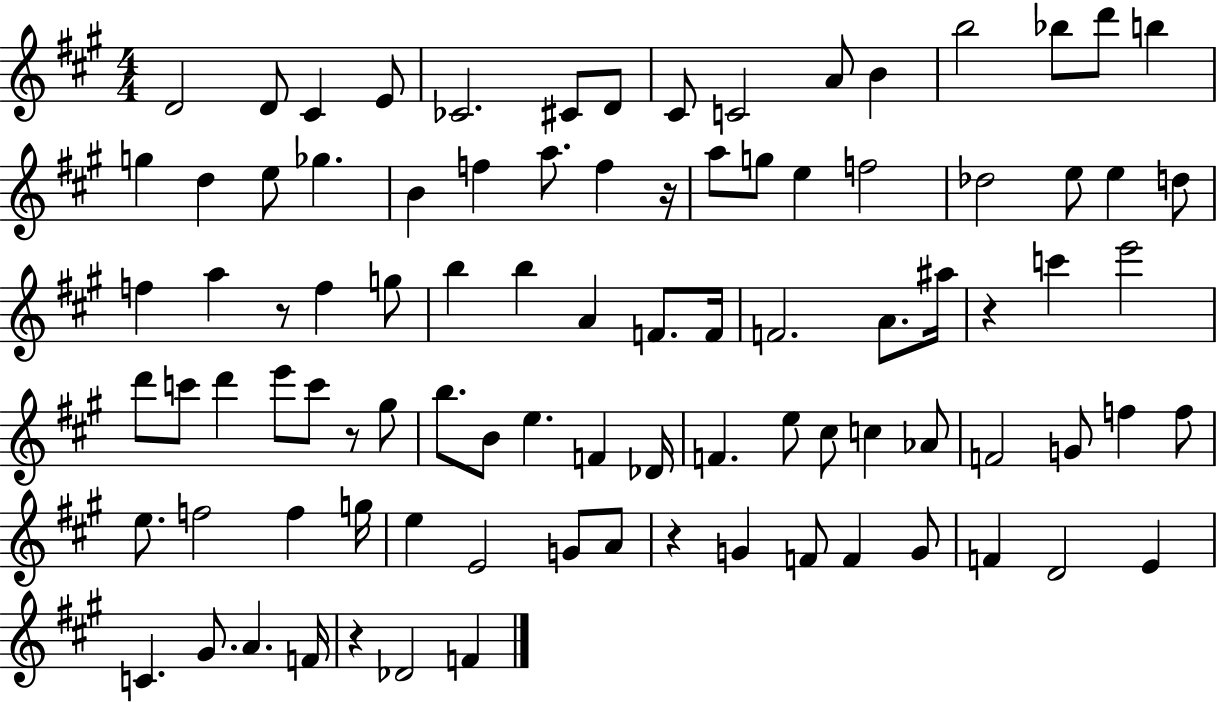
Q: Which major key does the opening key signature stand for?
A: A major